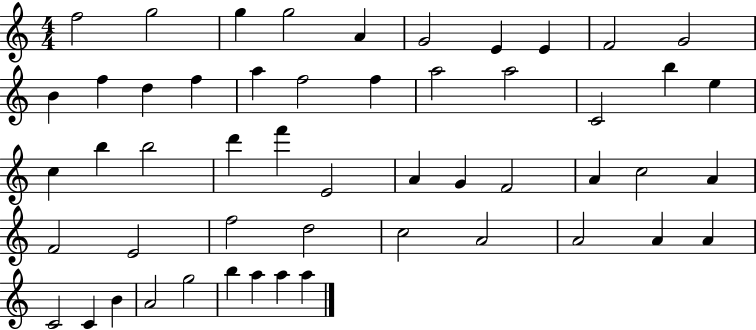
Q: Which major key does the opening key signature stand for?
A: C major